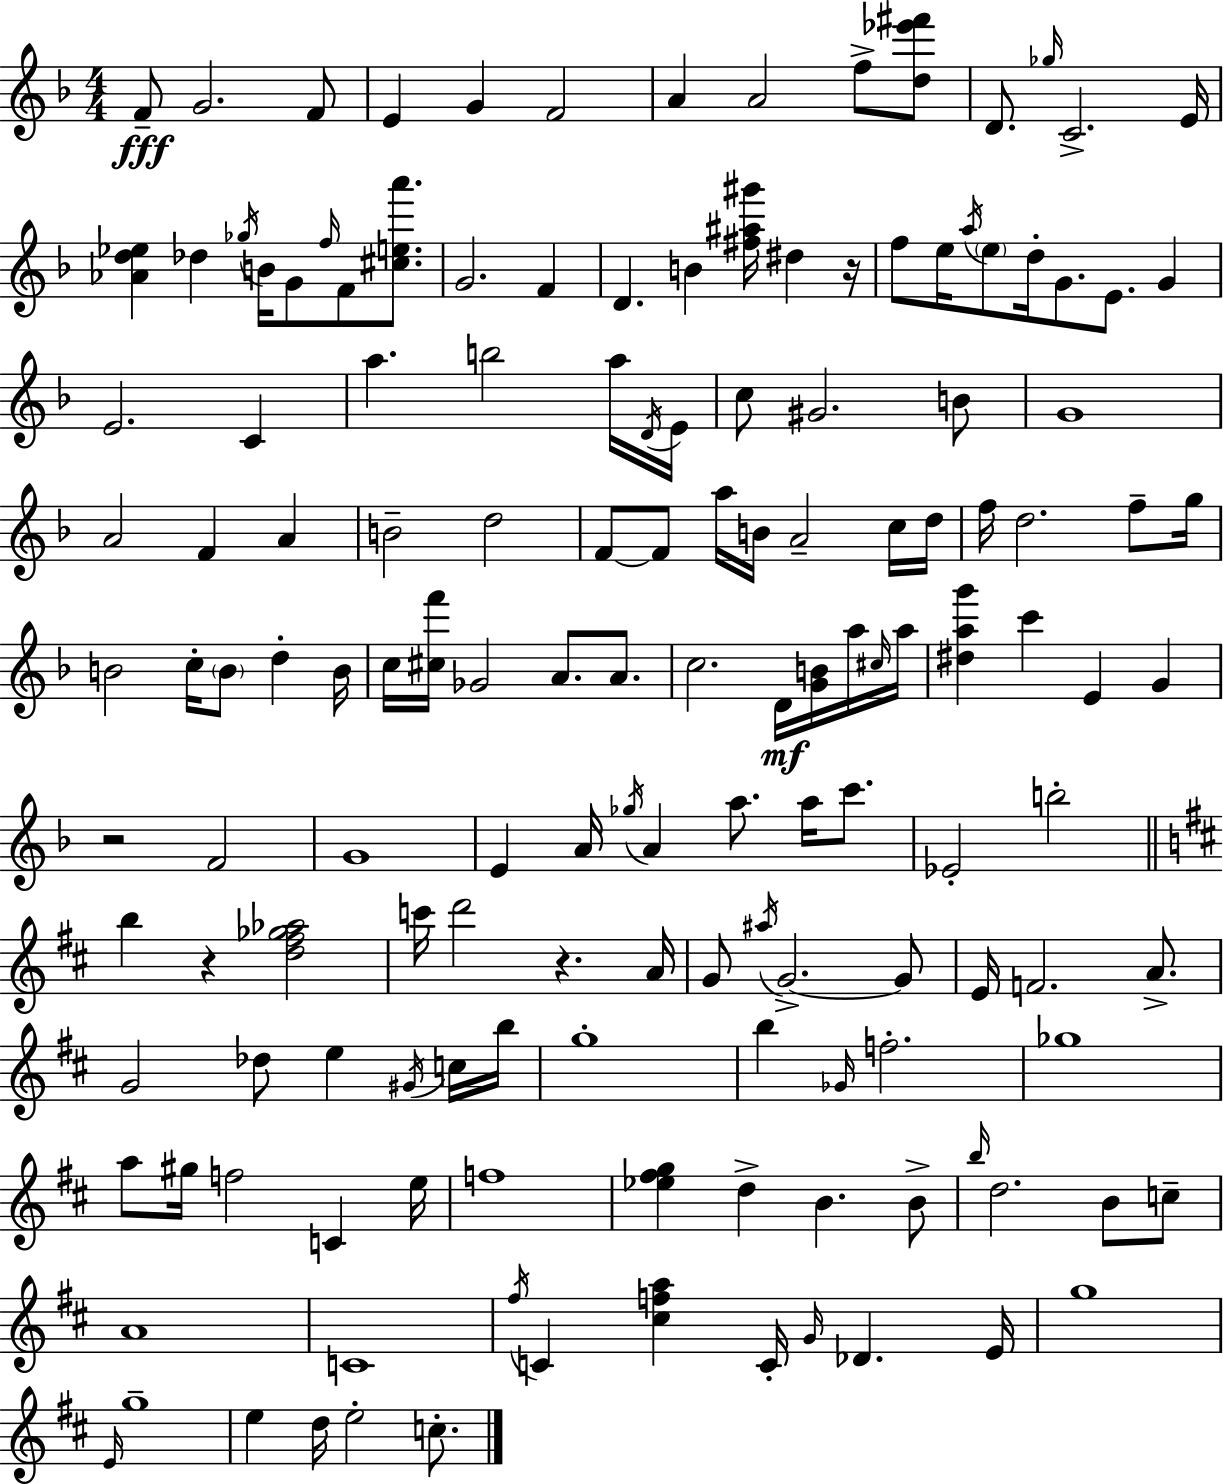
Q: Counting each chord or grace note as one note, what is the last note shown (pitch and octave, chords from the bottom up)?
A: C5